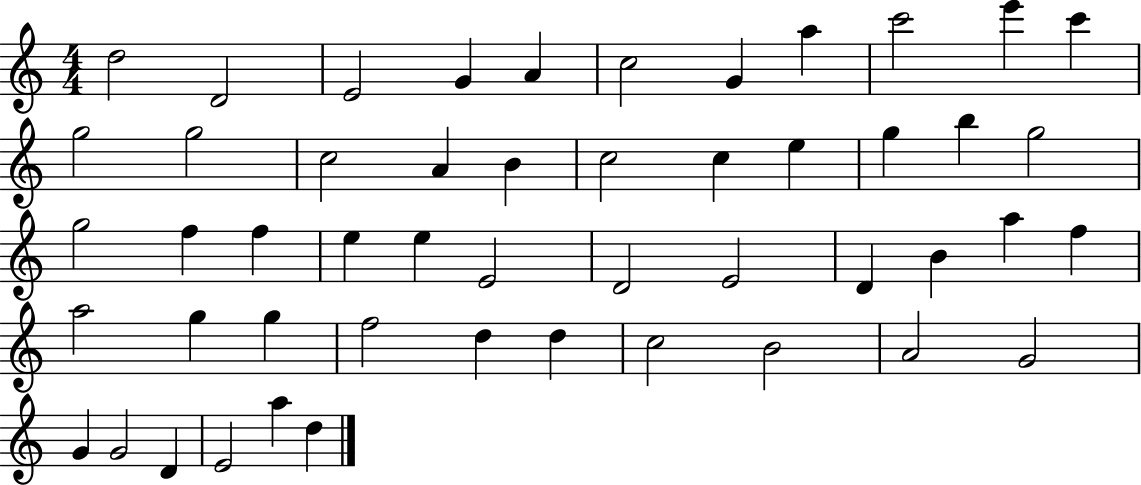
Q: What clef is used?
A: treble